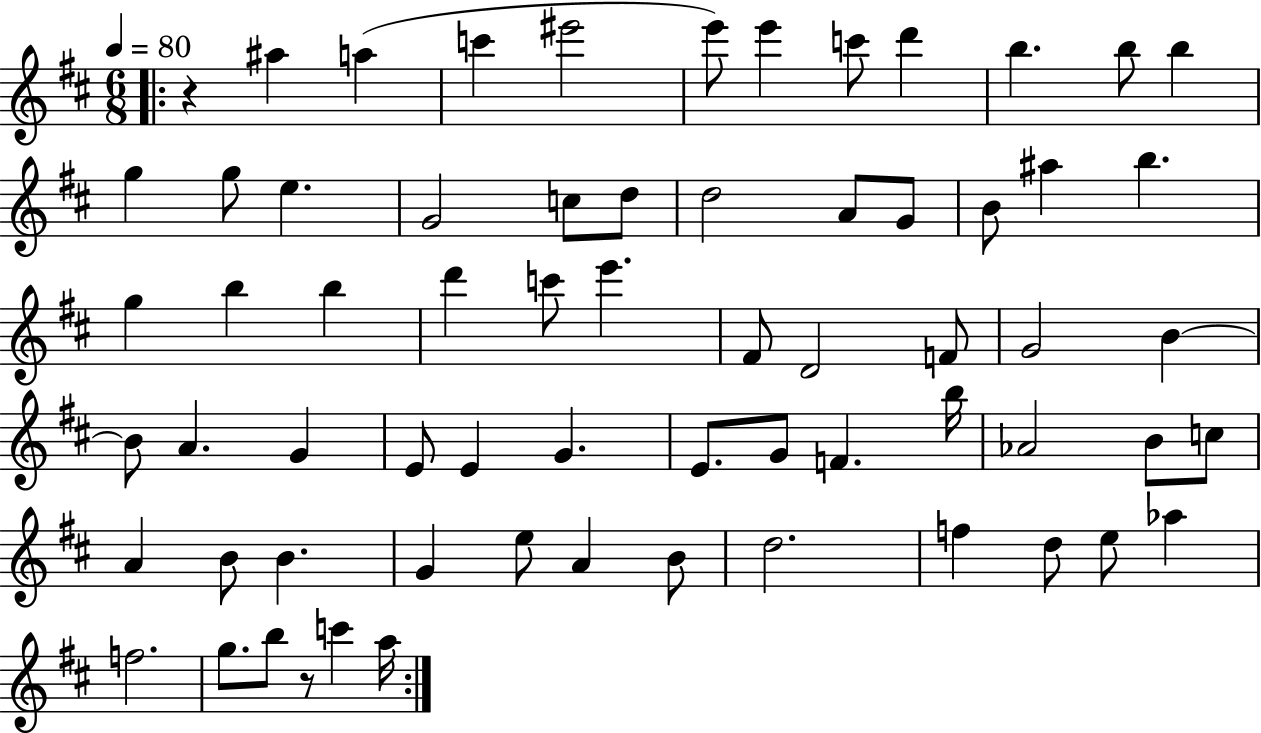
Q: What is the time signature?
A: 6/8